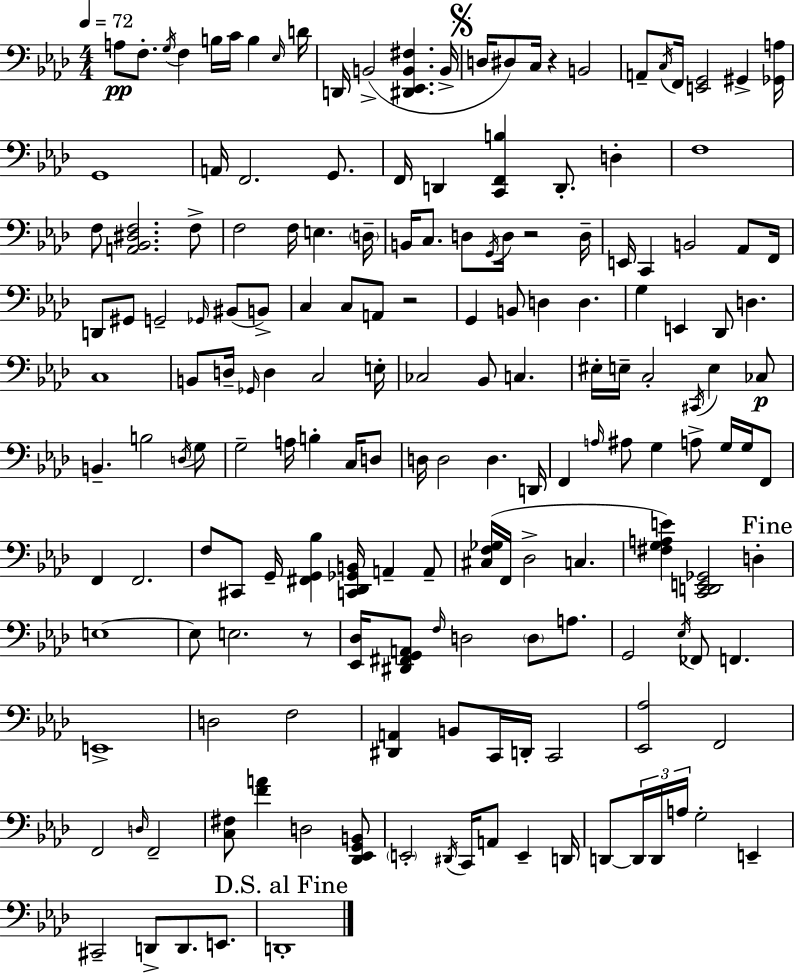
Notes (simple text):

A3/e F3/e. {G3/s} F3/q B3/s C4/s B3/q {Eb3/s} D4/s D2/s B2/h [D#2,Eb2,B2,F#3]/q. B2/s D3/s D#3/e C3/s R/q B2/h A2/e {C3/s} F2/s [E2,G2]/h G#2/q [Gb2,A3]/s G2/w A2/s F2/h. G2/e. F2/s D2/q [C2,F2,B3]/q D2/e. D3/q F3/w F3/e [A2,Bb2,D#3,F3]/h. F3/e F3/h F3/s E3/q. D3/s B2/s C3/e. D3/e {G2/s} D3/s R/h D3/s E2/s C2/q B2/h Ab2/e F2/s D2/e G#2/e G2/h {Gb2/s} B#2/e B2/e C3/q C3/e A2/e R/h G2/q B2/e D3/q D3/q. G3/q E2/q Db2/e D3/q. C3/w B2/e D3/s {Gb2/s} D3/q C3/h E3/s Cb3/h Bb2/e C3/q. E#3/s E3/s C3/h {C#2/s} E3/q Cb3/e B2/q. B3/h {D3/s} G3/e G3/h A3/s B3/q C3/s D3/e D3/s D3/h D3/q. D2/s F2/q {A3/s} A#3/e G3/q A3/e G3/s G3/s F2/e F2/q F2/h. F3/e C#2/e G2/s [F#2,G2,Bb3]/q [C2,Db2,Gb2,B2]/s A2/q A2/e [C#3,F3,Gb3]/s F2/s Db3/h C3/q. [F#3,G3,A3,E4]/q [C2,D2,E2,Gb2]/h D3/q E3/w E3/e E3/h. R/e [Eb2,Db3]/s [D#2,F#2,G2,A2]/e {F3/s} D3/h D3/e A3/e. G2/h {Eb3/s} Fb2/e F2/q. E2/w D3/h F3/h [D#2,A2]/q B2/e C2/s D2/s C2/h [Eb2,Ab3]/h F2/h F2/h {D3/s} F2/h [C3,F#3]/e [F4,A4]/q D3/h [Db2,Eb2,G2,B2]/e E2/h {D#2/s} C2/s A2/e E2/q D2/s D2/e 3(D2/s D2/s A3/s) G3/h E2/q C#2/h D2/e D2/e. E2/e. D2/w